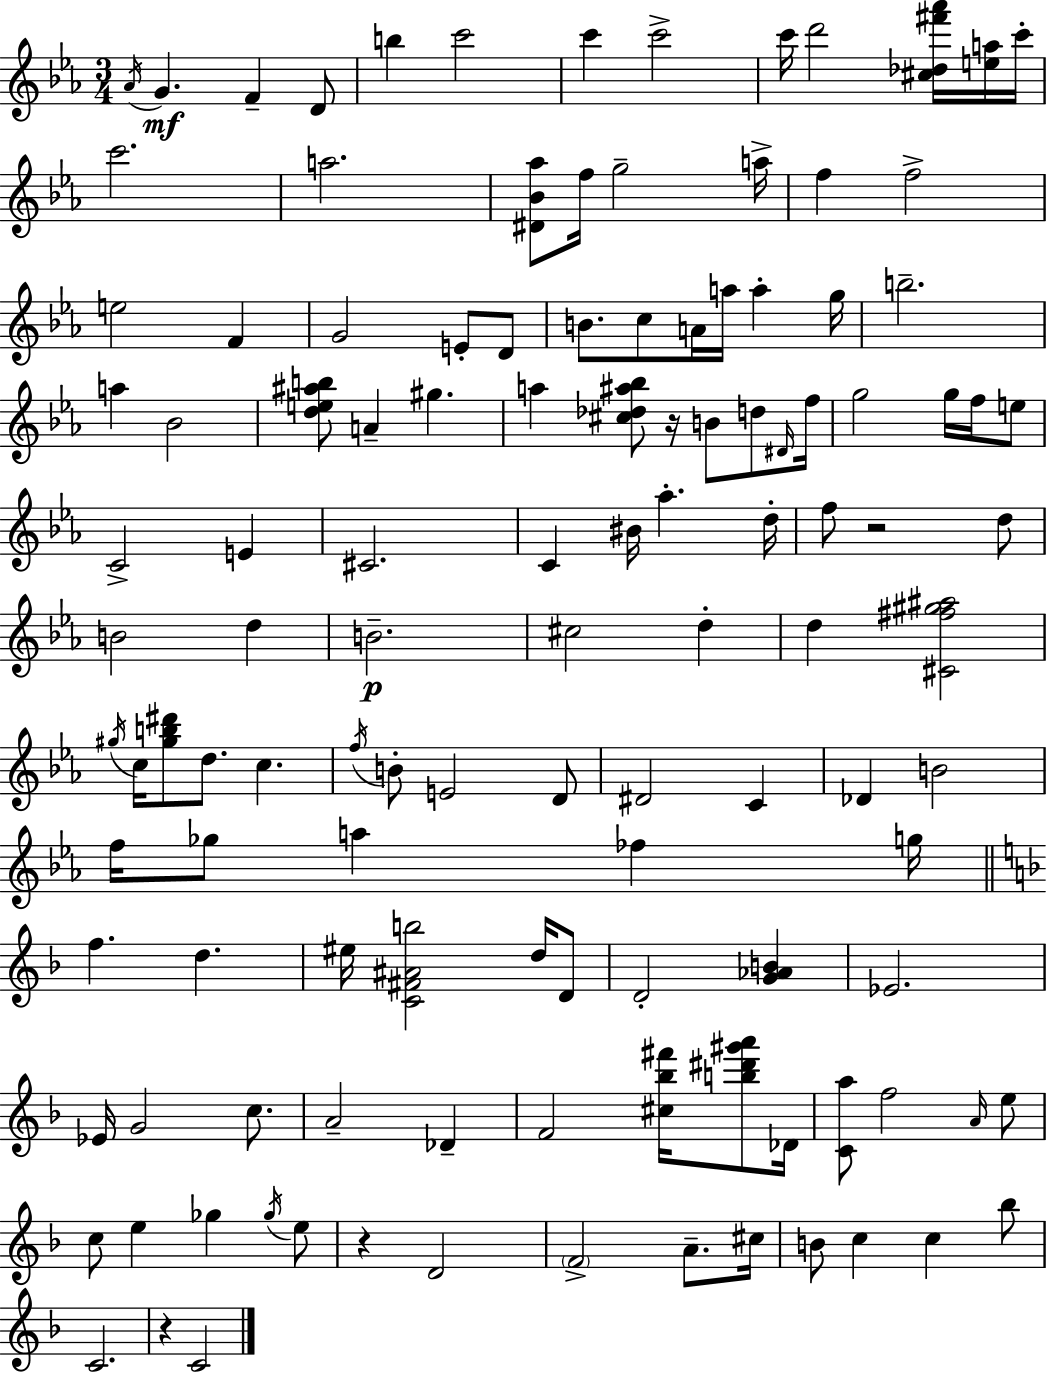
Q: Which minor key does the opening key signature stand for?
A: C minor